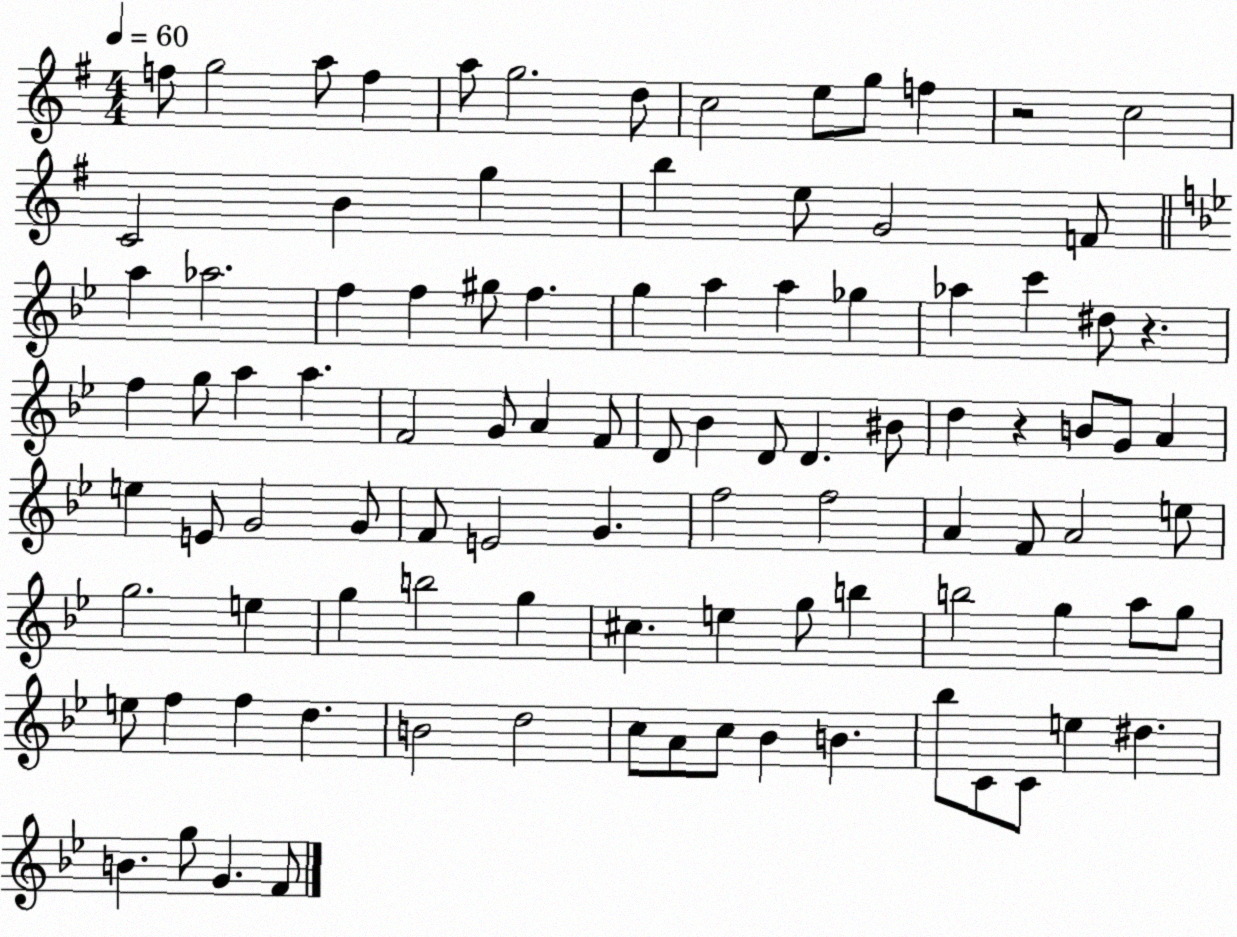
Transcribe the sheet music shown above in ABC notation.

X:1
T:
M:4/4
L:1/8
Q:1/4=60
K:G
=f g4 a =f2 | a g6 d | c4 e g =f2 | z4 c4 |
C4 B2 g2 | b2 e G4 =F ||
K:Gm
a2 _a6 | f2 f2 ^g f3 | g2 a2 a2 _g2 | _a2 c'2 ^d z3 |
f2 g a2 a3 | F4 G A2 F | D B2 D D3 ^B | d2 z2 =B G A2 |
=e2 =E G4 G | F =E4 G3 | f4 f4 | A2 F A4 =e |
g6 =e2 | g2 =b4 g2 | ^c3 =e2 g =b2 | =b4 g2 a g |
=e f2 f2 d3 | =B4 d4 | c A c B2 =B3 | b C C =e2 ^d3 |
=B3 g G3 F |]